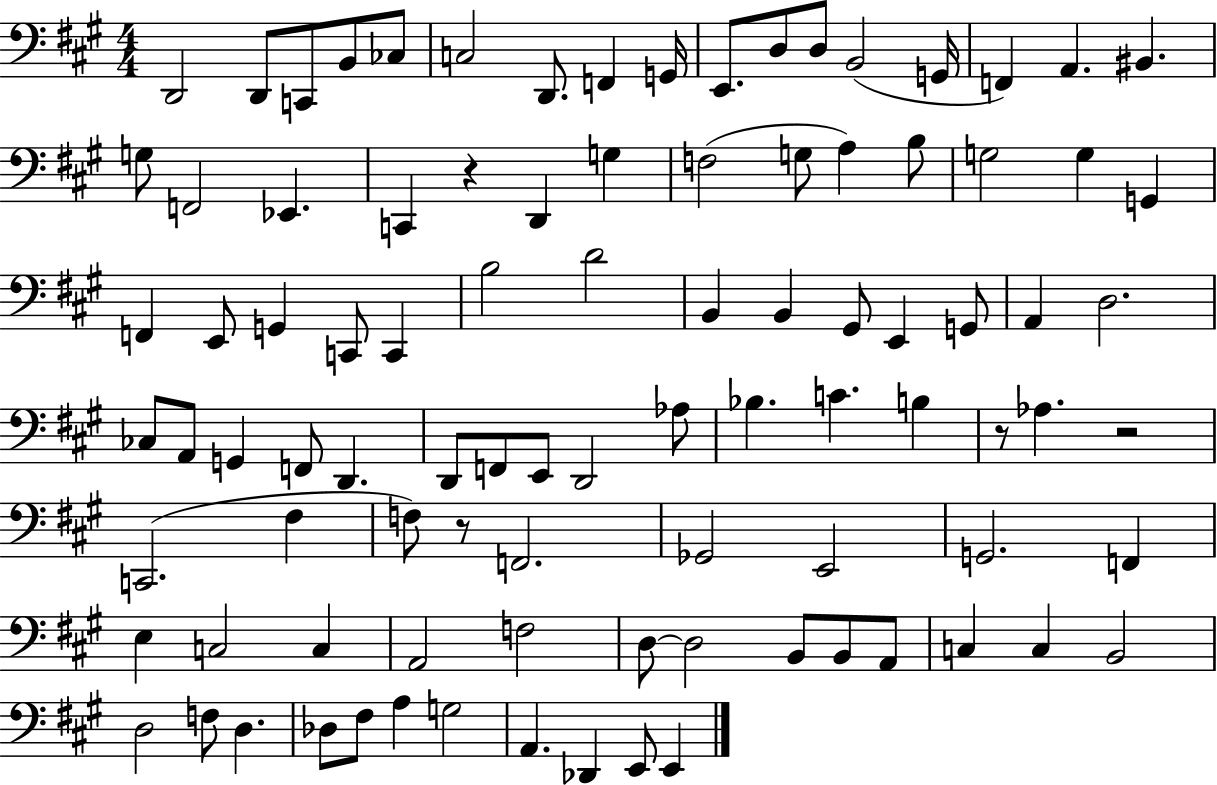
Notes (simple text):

D2/h D2/e C2/e B2/e Cb3/e C3/h D2/e. F2/q G2/s E2/e. D3/e D3/e B2/h G2/s F2/q A2/q. B#2/q. G3/e F2/h Eb2/q. C2/q R/q D2/q G3/q F3/h G3/e A3/q B3/e G3/h G3/q G2/q F2/q E2/e G2/q C2/e C2/q B3/h D4/h B2/q B2/q G#2/e E2/q G2/e A2/q D3/h. Cb3/e A2/e G2/q F2/e D2/q. D2/e F2/e E2/e D2/h Ab3/e Bb3/q. C4/q. B3/q R/e Ab3/q. R/h C2/h. F#3/q F3/e R/e F2/h. Gb2/h E2/h G2/h. F2/q E3/q C3/h C3/q A2/h F3/h D3/e D3/h B2/e B2/e A2/e C3/q C3/q B2/h D3/h F3/e D3/q. Db3/e F#3/e A3/q G3/h A2/q. Db2/q E2/e E2/q